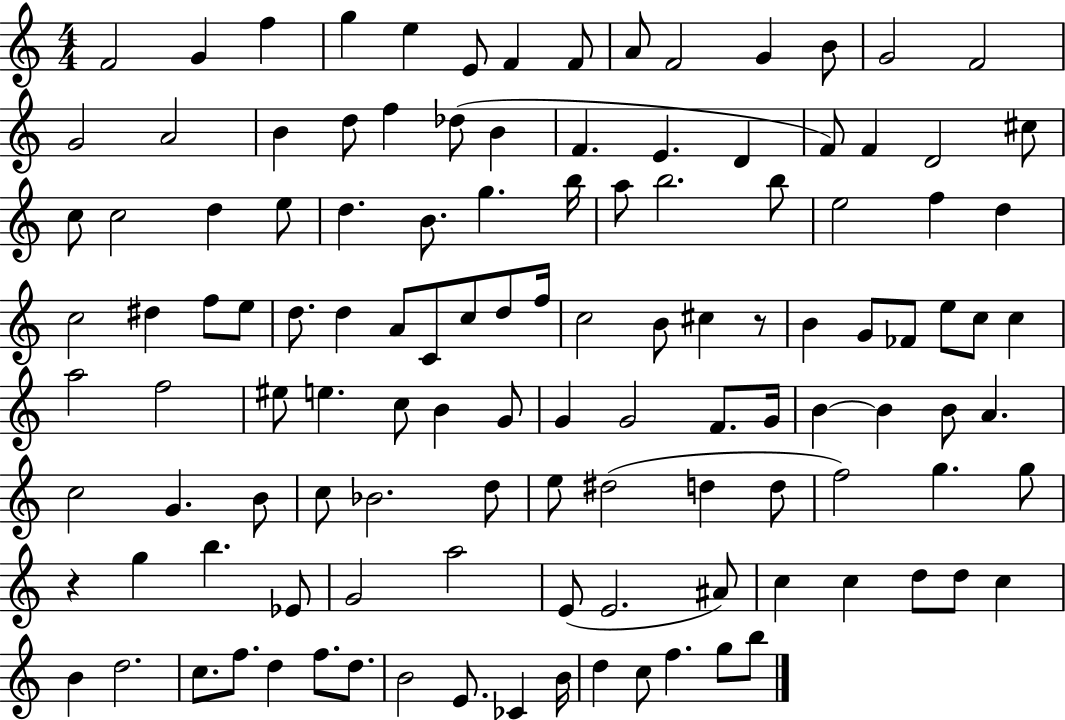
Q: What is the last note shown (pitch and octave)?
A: B5